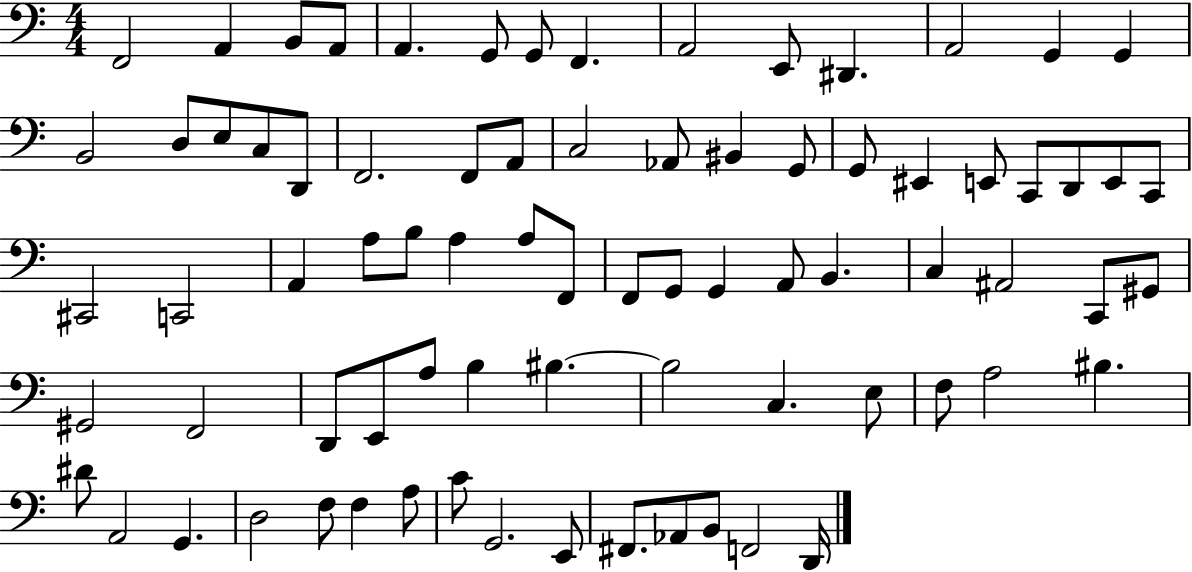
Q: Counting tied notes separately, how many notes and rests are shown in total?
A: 78